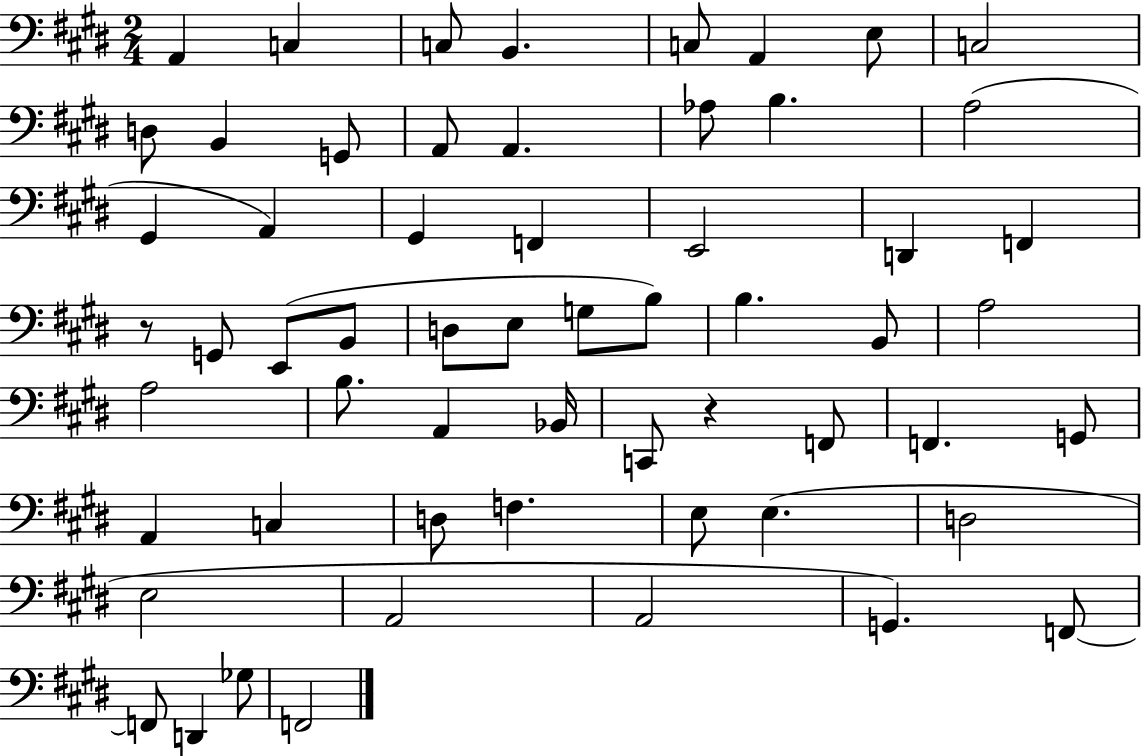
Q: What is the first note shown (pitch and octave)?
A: A2